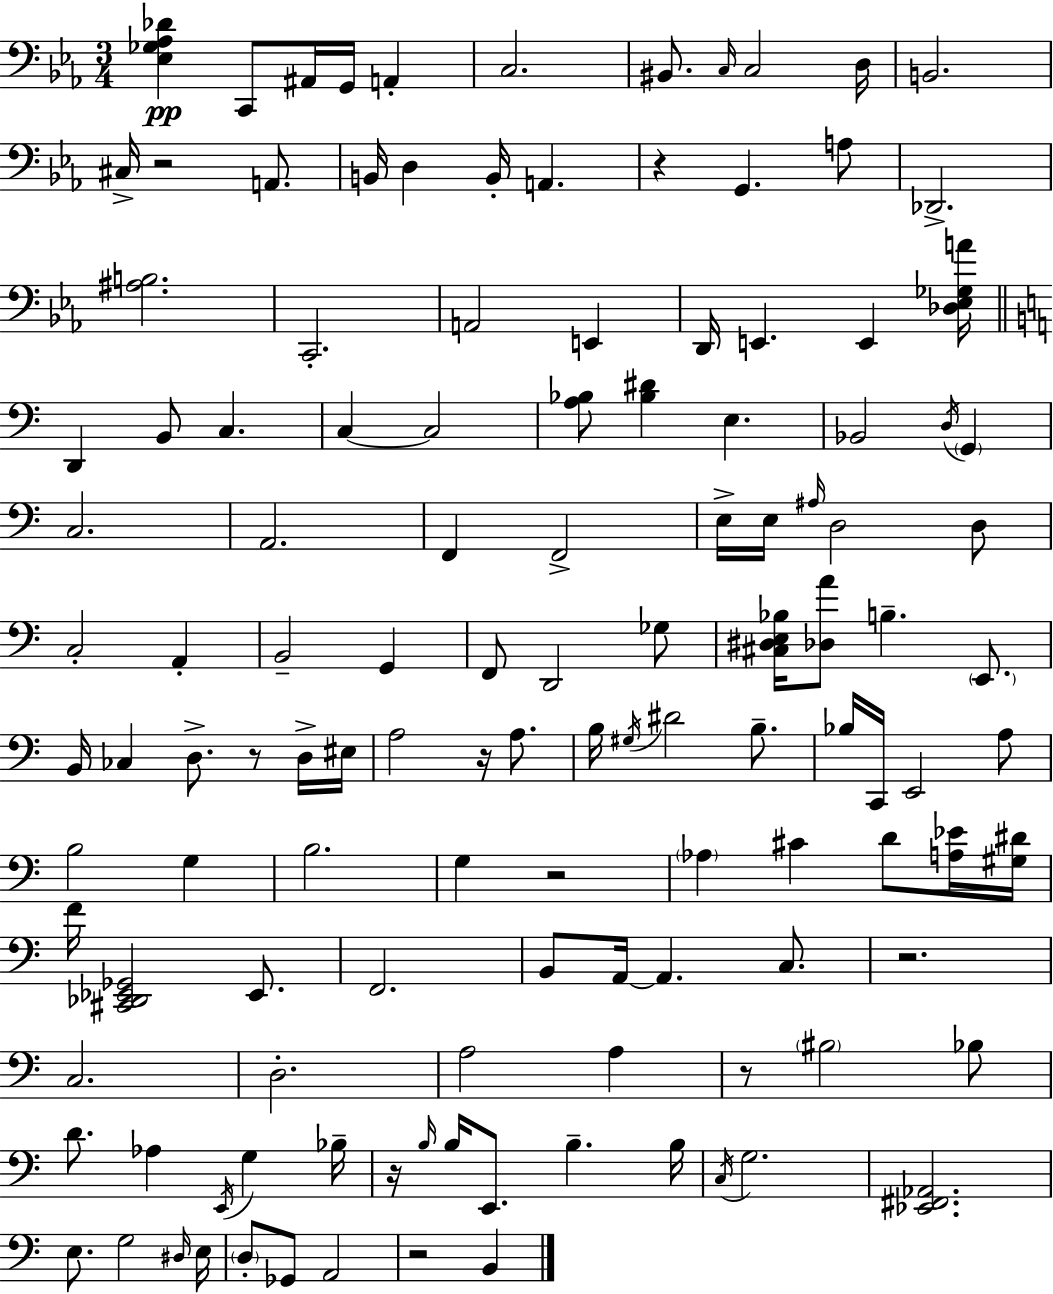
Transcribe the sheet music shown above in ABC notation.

X:1
T:
M:3/4
L:1/8
K:Eb clef=bass
!pp![E,_G,A,_D]2 C,, ^A,,/2 =G,,/2 .=A,,2 | C,6 | ^B,,3/2 {C,/2} C,4 D,/2 | =B,,6 |
!accent!^C,/2 z4 =A,,3/2 | =B,,/2 D,2 .=B,,/2 =A,,3 | z2 G,,3 =A, | !accent!_D,,6 |
[^A,=B,]6 | .C,,6 | =A,,4 =E,,2 | D,,/2 =E,,3 =E,,2 [_D,_E,_G,=A]/2 ||
K:C clef=bass
D,,2 B,, C,3 | C,2- C,4 | [A,_B,] [_B,^D]2 E,3 | _B,,4 {/D,/2} G,,2 |
C,6 | A,,6 | F,,2 !accent!F,,4 | !accent!E,/2 E,/2 {^A,/2} D,4 D, |
.C,4 .A,,2 | !tenuto!B,,4 G,,2 | F,, D,,4 _G, | [^C,^D,E,_B,]/2 [_D,A] !tenuto!=B,3 E,,3/2 |
B,,/2 _C,2 !accent!D,3/2 z !accent!D,/2 ^E,/2 | A,4 z/2 A,3/2 | B,/2 {/^G,/2} ^D4 !tenuto!B,3/2 | _B,/2 C,,/2 E,,4 A, |
B,4 G,2 | B,6 | G,2 z4 | _A,2 ^C2 D [=A,_E]/2 [^G,^D]/2 |
F/2 [^C,,_D,,_E,,_G,,]4 _E,,3/2 | F,,6 | B,, A,,/2- A,,3 C,3/2 | z6 |
C,6 | .D,6 | A,4 A,2 | z ^B,4 _B, |
D3/2 _A,2 {/E,,/2} G,2 !tenuto!_B,/2 | z/2 {B,/2} B,/2 E,,3/2 !tenuto!B,3 B,/2 | {/C,/2} G,6 | [_E,,^F,,_A,,]6 |
E,3/2 G,4 {^D,/2} E,/2 | .D, _G,, A,,4 | z4 B,,2 |]